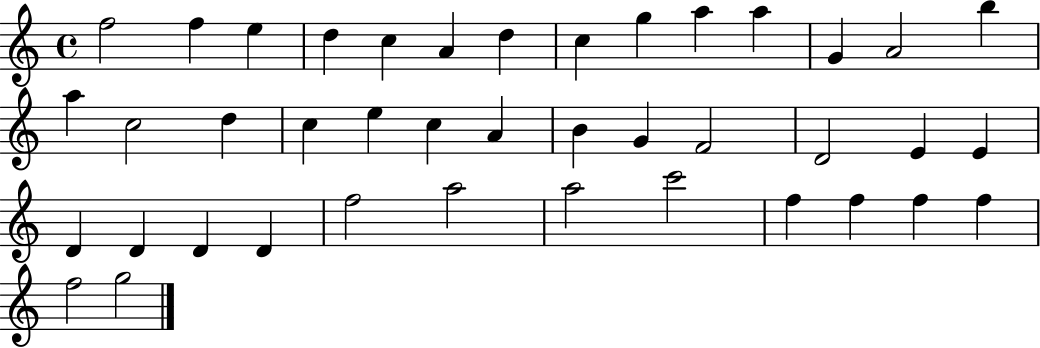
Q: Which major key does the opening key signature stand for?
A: C major